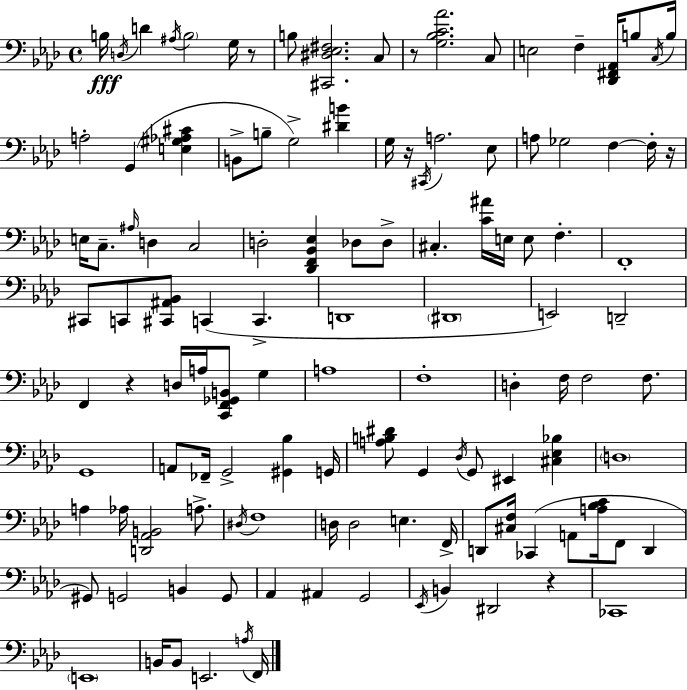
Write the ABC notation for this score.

X:1
T:
M:C
L:1/8
K:Fm clef=bass
!fff!=B,/2 {/=D,/2} =D2 {/^A,/2} =B,4 G,/2 z | =B, [^C,,^D,E,^F,]6 =C, | z [G,B,CA]6 C, | =E,4 !tenuto!F,2 [D,,^F,,A,,]/2 =B, {/C,/2} =B,/2 |
.=A,4 (G,,2 [=E,^G,_A,^C]2 | !accent!=B,, !tenuto!=B, !accent!G,4) [^D=B]2 | G,/2 z/2 {/^C,,/2} =A,6 E, | =A, _G,4 F,2- .F,/2 z/2 |
=E,/2 !tenuto!C,3/2 {^A,/2} =D,2 C,4 | .=D,4 [_D,,F,,B,,E,]2 _D, !accent!_D, | .^C,3 [=C^A]/2 =E,/2 =E, .F,3 | .F,,8 |
^C,, =C,, [^C,,^A,,B,,] (=C,,2 !accent!=C,,3 | =D,,8 | ^D,,8 | =E,,4) !tenuto!=D,,4 |
F,,2 z2 =D,/2 =A,/2 [C,,F,,_G,,=B,,] =G,2 | =A,8 | .F,8 | .=D,2 F,/2 F,4 F,3/2 |
G,,8 | =A,, !tenuto!_F,,/2 !accent!G,,4 [^G,,B,]2 =G,,/2 | [=A,=B,^D] G,,2 {/_D,/2} G,, ^E,,2 [^C,_E,_B,]2 | =D,8 |
=A,2 _A,/2 [=D,,_A,,=B,,]4 !accent!=A,3/2 | {/^D,/2} F,8 | =D,/2 =D,4 =E,3 !accent!F,,/2 | =D,, [^C,F,]/2 (_C,,2 =A,, [=A,B,=C]/2 F,, =D,,2 |
^G,,) =G,,4 =B,,2 =G,, | A,,2 ^A,,2 G,,4 | {/E,,/2} =B,,2 ^D,,4 z2 | _C,,8 |
=E,,8 | =B,,/2 =B,, =E,,6 {/=A,/2} F,,/2 |]